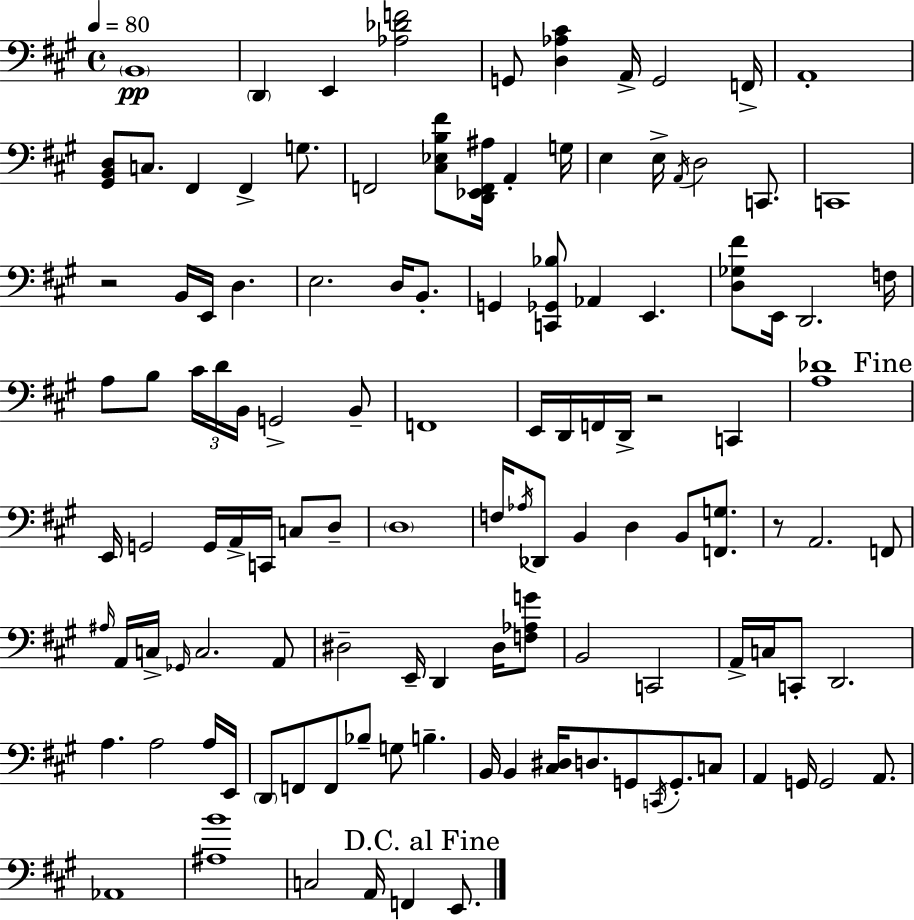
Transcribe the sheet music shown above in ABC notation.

X:1
T:
M:C
L:1/8
Q:1/4=80
K:A clef=bass
!pp!B,,8 | D,,2 E,,2 [_A,_D=F]4 | =G,, [D,_A,C]2 !accent!=A,,/2 =G,,4 !accent!=F,,/2 | .A,,8 |
[G,,B,,D,] =C,3/2 F,,2 !accent!F,,2 =G,3/2 | =F,,4 [C,_E,B,^F] [D,,_E,,=F,,^A,]/2 .=A,,2 =G,/2 | E,2 !accent!E,/2 {/A,,/2} D,4 =C,,3/2 | =C,,8 |
z4 B,,/2 E,,/2 D,3 | E,6 D,/2 .B,,3/2 | =G,,2 [=C,,_G,,_B,] _A,,2 E,,3 | [D,_G,F] E,,/2 D,,6 =F,/2 |
A, B, (3C/2 D/2 B,,/2 !accent!=G,,4 !tenuto!B,, | =F,,8 | E,,/2 D,,/2 =F,,/2 !accent!D,,/2 z4 =C,,2 | [A,_D]8 "^Fine"|
E,,/2 =G,,4 =G,,/2 !accent!A,,/2 =C,,/2 =C, !tenuto!D, | D,8 | =F,/2 {/_A,/2} _D,, B,,2 =D,2 B,, [=F,,=G,]3/2 | z A,,6 =F,, |
{^A,/2} =A,,/2 !accent!=C,/2 {_G,,/2} =C,6 =A,, | !tenuto!^D,4 !tenuto!E,,/2 =D,,2 ^D,/2 [=F,_A,=G] | B,,4 =C,,4 | !accent!A,,/2 =C,/2 .=C,, D,,6 |
A,3 A,4 A,/2 E,,/2 | D,, =F,, =F,, !tenuto!_B, =G, !tenuto!=B,3 | B,,/2 B,,2 [C,^D,]/2 =D,3/2 =G,, {/=C,,/2} .=G,,3/2 =C, | A,,2 =G,,/2 =G,,4 A,,3/2 |
_A,,8 | [^A,B]8 | =C,4 A,,/2 =F,,2 E,,3/2 "^D.C. al Fine"|]